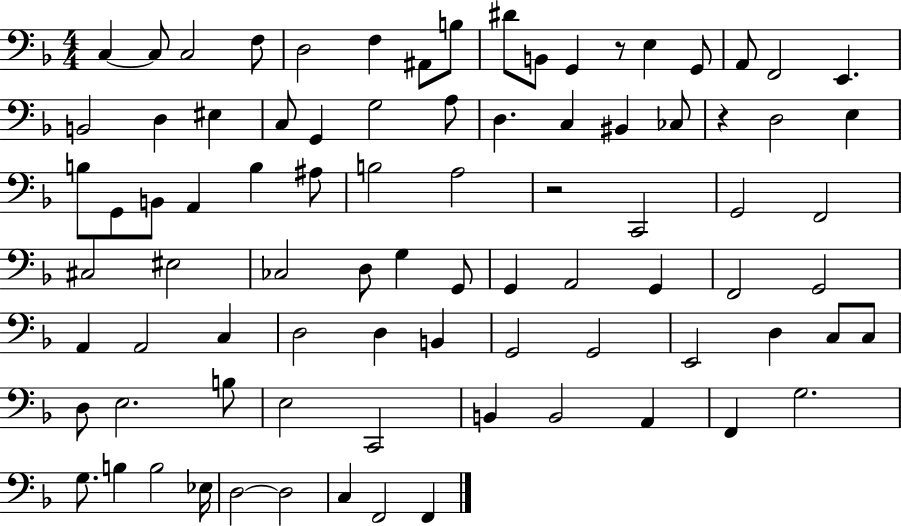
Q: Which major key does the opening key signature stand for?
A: F major